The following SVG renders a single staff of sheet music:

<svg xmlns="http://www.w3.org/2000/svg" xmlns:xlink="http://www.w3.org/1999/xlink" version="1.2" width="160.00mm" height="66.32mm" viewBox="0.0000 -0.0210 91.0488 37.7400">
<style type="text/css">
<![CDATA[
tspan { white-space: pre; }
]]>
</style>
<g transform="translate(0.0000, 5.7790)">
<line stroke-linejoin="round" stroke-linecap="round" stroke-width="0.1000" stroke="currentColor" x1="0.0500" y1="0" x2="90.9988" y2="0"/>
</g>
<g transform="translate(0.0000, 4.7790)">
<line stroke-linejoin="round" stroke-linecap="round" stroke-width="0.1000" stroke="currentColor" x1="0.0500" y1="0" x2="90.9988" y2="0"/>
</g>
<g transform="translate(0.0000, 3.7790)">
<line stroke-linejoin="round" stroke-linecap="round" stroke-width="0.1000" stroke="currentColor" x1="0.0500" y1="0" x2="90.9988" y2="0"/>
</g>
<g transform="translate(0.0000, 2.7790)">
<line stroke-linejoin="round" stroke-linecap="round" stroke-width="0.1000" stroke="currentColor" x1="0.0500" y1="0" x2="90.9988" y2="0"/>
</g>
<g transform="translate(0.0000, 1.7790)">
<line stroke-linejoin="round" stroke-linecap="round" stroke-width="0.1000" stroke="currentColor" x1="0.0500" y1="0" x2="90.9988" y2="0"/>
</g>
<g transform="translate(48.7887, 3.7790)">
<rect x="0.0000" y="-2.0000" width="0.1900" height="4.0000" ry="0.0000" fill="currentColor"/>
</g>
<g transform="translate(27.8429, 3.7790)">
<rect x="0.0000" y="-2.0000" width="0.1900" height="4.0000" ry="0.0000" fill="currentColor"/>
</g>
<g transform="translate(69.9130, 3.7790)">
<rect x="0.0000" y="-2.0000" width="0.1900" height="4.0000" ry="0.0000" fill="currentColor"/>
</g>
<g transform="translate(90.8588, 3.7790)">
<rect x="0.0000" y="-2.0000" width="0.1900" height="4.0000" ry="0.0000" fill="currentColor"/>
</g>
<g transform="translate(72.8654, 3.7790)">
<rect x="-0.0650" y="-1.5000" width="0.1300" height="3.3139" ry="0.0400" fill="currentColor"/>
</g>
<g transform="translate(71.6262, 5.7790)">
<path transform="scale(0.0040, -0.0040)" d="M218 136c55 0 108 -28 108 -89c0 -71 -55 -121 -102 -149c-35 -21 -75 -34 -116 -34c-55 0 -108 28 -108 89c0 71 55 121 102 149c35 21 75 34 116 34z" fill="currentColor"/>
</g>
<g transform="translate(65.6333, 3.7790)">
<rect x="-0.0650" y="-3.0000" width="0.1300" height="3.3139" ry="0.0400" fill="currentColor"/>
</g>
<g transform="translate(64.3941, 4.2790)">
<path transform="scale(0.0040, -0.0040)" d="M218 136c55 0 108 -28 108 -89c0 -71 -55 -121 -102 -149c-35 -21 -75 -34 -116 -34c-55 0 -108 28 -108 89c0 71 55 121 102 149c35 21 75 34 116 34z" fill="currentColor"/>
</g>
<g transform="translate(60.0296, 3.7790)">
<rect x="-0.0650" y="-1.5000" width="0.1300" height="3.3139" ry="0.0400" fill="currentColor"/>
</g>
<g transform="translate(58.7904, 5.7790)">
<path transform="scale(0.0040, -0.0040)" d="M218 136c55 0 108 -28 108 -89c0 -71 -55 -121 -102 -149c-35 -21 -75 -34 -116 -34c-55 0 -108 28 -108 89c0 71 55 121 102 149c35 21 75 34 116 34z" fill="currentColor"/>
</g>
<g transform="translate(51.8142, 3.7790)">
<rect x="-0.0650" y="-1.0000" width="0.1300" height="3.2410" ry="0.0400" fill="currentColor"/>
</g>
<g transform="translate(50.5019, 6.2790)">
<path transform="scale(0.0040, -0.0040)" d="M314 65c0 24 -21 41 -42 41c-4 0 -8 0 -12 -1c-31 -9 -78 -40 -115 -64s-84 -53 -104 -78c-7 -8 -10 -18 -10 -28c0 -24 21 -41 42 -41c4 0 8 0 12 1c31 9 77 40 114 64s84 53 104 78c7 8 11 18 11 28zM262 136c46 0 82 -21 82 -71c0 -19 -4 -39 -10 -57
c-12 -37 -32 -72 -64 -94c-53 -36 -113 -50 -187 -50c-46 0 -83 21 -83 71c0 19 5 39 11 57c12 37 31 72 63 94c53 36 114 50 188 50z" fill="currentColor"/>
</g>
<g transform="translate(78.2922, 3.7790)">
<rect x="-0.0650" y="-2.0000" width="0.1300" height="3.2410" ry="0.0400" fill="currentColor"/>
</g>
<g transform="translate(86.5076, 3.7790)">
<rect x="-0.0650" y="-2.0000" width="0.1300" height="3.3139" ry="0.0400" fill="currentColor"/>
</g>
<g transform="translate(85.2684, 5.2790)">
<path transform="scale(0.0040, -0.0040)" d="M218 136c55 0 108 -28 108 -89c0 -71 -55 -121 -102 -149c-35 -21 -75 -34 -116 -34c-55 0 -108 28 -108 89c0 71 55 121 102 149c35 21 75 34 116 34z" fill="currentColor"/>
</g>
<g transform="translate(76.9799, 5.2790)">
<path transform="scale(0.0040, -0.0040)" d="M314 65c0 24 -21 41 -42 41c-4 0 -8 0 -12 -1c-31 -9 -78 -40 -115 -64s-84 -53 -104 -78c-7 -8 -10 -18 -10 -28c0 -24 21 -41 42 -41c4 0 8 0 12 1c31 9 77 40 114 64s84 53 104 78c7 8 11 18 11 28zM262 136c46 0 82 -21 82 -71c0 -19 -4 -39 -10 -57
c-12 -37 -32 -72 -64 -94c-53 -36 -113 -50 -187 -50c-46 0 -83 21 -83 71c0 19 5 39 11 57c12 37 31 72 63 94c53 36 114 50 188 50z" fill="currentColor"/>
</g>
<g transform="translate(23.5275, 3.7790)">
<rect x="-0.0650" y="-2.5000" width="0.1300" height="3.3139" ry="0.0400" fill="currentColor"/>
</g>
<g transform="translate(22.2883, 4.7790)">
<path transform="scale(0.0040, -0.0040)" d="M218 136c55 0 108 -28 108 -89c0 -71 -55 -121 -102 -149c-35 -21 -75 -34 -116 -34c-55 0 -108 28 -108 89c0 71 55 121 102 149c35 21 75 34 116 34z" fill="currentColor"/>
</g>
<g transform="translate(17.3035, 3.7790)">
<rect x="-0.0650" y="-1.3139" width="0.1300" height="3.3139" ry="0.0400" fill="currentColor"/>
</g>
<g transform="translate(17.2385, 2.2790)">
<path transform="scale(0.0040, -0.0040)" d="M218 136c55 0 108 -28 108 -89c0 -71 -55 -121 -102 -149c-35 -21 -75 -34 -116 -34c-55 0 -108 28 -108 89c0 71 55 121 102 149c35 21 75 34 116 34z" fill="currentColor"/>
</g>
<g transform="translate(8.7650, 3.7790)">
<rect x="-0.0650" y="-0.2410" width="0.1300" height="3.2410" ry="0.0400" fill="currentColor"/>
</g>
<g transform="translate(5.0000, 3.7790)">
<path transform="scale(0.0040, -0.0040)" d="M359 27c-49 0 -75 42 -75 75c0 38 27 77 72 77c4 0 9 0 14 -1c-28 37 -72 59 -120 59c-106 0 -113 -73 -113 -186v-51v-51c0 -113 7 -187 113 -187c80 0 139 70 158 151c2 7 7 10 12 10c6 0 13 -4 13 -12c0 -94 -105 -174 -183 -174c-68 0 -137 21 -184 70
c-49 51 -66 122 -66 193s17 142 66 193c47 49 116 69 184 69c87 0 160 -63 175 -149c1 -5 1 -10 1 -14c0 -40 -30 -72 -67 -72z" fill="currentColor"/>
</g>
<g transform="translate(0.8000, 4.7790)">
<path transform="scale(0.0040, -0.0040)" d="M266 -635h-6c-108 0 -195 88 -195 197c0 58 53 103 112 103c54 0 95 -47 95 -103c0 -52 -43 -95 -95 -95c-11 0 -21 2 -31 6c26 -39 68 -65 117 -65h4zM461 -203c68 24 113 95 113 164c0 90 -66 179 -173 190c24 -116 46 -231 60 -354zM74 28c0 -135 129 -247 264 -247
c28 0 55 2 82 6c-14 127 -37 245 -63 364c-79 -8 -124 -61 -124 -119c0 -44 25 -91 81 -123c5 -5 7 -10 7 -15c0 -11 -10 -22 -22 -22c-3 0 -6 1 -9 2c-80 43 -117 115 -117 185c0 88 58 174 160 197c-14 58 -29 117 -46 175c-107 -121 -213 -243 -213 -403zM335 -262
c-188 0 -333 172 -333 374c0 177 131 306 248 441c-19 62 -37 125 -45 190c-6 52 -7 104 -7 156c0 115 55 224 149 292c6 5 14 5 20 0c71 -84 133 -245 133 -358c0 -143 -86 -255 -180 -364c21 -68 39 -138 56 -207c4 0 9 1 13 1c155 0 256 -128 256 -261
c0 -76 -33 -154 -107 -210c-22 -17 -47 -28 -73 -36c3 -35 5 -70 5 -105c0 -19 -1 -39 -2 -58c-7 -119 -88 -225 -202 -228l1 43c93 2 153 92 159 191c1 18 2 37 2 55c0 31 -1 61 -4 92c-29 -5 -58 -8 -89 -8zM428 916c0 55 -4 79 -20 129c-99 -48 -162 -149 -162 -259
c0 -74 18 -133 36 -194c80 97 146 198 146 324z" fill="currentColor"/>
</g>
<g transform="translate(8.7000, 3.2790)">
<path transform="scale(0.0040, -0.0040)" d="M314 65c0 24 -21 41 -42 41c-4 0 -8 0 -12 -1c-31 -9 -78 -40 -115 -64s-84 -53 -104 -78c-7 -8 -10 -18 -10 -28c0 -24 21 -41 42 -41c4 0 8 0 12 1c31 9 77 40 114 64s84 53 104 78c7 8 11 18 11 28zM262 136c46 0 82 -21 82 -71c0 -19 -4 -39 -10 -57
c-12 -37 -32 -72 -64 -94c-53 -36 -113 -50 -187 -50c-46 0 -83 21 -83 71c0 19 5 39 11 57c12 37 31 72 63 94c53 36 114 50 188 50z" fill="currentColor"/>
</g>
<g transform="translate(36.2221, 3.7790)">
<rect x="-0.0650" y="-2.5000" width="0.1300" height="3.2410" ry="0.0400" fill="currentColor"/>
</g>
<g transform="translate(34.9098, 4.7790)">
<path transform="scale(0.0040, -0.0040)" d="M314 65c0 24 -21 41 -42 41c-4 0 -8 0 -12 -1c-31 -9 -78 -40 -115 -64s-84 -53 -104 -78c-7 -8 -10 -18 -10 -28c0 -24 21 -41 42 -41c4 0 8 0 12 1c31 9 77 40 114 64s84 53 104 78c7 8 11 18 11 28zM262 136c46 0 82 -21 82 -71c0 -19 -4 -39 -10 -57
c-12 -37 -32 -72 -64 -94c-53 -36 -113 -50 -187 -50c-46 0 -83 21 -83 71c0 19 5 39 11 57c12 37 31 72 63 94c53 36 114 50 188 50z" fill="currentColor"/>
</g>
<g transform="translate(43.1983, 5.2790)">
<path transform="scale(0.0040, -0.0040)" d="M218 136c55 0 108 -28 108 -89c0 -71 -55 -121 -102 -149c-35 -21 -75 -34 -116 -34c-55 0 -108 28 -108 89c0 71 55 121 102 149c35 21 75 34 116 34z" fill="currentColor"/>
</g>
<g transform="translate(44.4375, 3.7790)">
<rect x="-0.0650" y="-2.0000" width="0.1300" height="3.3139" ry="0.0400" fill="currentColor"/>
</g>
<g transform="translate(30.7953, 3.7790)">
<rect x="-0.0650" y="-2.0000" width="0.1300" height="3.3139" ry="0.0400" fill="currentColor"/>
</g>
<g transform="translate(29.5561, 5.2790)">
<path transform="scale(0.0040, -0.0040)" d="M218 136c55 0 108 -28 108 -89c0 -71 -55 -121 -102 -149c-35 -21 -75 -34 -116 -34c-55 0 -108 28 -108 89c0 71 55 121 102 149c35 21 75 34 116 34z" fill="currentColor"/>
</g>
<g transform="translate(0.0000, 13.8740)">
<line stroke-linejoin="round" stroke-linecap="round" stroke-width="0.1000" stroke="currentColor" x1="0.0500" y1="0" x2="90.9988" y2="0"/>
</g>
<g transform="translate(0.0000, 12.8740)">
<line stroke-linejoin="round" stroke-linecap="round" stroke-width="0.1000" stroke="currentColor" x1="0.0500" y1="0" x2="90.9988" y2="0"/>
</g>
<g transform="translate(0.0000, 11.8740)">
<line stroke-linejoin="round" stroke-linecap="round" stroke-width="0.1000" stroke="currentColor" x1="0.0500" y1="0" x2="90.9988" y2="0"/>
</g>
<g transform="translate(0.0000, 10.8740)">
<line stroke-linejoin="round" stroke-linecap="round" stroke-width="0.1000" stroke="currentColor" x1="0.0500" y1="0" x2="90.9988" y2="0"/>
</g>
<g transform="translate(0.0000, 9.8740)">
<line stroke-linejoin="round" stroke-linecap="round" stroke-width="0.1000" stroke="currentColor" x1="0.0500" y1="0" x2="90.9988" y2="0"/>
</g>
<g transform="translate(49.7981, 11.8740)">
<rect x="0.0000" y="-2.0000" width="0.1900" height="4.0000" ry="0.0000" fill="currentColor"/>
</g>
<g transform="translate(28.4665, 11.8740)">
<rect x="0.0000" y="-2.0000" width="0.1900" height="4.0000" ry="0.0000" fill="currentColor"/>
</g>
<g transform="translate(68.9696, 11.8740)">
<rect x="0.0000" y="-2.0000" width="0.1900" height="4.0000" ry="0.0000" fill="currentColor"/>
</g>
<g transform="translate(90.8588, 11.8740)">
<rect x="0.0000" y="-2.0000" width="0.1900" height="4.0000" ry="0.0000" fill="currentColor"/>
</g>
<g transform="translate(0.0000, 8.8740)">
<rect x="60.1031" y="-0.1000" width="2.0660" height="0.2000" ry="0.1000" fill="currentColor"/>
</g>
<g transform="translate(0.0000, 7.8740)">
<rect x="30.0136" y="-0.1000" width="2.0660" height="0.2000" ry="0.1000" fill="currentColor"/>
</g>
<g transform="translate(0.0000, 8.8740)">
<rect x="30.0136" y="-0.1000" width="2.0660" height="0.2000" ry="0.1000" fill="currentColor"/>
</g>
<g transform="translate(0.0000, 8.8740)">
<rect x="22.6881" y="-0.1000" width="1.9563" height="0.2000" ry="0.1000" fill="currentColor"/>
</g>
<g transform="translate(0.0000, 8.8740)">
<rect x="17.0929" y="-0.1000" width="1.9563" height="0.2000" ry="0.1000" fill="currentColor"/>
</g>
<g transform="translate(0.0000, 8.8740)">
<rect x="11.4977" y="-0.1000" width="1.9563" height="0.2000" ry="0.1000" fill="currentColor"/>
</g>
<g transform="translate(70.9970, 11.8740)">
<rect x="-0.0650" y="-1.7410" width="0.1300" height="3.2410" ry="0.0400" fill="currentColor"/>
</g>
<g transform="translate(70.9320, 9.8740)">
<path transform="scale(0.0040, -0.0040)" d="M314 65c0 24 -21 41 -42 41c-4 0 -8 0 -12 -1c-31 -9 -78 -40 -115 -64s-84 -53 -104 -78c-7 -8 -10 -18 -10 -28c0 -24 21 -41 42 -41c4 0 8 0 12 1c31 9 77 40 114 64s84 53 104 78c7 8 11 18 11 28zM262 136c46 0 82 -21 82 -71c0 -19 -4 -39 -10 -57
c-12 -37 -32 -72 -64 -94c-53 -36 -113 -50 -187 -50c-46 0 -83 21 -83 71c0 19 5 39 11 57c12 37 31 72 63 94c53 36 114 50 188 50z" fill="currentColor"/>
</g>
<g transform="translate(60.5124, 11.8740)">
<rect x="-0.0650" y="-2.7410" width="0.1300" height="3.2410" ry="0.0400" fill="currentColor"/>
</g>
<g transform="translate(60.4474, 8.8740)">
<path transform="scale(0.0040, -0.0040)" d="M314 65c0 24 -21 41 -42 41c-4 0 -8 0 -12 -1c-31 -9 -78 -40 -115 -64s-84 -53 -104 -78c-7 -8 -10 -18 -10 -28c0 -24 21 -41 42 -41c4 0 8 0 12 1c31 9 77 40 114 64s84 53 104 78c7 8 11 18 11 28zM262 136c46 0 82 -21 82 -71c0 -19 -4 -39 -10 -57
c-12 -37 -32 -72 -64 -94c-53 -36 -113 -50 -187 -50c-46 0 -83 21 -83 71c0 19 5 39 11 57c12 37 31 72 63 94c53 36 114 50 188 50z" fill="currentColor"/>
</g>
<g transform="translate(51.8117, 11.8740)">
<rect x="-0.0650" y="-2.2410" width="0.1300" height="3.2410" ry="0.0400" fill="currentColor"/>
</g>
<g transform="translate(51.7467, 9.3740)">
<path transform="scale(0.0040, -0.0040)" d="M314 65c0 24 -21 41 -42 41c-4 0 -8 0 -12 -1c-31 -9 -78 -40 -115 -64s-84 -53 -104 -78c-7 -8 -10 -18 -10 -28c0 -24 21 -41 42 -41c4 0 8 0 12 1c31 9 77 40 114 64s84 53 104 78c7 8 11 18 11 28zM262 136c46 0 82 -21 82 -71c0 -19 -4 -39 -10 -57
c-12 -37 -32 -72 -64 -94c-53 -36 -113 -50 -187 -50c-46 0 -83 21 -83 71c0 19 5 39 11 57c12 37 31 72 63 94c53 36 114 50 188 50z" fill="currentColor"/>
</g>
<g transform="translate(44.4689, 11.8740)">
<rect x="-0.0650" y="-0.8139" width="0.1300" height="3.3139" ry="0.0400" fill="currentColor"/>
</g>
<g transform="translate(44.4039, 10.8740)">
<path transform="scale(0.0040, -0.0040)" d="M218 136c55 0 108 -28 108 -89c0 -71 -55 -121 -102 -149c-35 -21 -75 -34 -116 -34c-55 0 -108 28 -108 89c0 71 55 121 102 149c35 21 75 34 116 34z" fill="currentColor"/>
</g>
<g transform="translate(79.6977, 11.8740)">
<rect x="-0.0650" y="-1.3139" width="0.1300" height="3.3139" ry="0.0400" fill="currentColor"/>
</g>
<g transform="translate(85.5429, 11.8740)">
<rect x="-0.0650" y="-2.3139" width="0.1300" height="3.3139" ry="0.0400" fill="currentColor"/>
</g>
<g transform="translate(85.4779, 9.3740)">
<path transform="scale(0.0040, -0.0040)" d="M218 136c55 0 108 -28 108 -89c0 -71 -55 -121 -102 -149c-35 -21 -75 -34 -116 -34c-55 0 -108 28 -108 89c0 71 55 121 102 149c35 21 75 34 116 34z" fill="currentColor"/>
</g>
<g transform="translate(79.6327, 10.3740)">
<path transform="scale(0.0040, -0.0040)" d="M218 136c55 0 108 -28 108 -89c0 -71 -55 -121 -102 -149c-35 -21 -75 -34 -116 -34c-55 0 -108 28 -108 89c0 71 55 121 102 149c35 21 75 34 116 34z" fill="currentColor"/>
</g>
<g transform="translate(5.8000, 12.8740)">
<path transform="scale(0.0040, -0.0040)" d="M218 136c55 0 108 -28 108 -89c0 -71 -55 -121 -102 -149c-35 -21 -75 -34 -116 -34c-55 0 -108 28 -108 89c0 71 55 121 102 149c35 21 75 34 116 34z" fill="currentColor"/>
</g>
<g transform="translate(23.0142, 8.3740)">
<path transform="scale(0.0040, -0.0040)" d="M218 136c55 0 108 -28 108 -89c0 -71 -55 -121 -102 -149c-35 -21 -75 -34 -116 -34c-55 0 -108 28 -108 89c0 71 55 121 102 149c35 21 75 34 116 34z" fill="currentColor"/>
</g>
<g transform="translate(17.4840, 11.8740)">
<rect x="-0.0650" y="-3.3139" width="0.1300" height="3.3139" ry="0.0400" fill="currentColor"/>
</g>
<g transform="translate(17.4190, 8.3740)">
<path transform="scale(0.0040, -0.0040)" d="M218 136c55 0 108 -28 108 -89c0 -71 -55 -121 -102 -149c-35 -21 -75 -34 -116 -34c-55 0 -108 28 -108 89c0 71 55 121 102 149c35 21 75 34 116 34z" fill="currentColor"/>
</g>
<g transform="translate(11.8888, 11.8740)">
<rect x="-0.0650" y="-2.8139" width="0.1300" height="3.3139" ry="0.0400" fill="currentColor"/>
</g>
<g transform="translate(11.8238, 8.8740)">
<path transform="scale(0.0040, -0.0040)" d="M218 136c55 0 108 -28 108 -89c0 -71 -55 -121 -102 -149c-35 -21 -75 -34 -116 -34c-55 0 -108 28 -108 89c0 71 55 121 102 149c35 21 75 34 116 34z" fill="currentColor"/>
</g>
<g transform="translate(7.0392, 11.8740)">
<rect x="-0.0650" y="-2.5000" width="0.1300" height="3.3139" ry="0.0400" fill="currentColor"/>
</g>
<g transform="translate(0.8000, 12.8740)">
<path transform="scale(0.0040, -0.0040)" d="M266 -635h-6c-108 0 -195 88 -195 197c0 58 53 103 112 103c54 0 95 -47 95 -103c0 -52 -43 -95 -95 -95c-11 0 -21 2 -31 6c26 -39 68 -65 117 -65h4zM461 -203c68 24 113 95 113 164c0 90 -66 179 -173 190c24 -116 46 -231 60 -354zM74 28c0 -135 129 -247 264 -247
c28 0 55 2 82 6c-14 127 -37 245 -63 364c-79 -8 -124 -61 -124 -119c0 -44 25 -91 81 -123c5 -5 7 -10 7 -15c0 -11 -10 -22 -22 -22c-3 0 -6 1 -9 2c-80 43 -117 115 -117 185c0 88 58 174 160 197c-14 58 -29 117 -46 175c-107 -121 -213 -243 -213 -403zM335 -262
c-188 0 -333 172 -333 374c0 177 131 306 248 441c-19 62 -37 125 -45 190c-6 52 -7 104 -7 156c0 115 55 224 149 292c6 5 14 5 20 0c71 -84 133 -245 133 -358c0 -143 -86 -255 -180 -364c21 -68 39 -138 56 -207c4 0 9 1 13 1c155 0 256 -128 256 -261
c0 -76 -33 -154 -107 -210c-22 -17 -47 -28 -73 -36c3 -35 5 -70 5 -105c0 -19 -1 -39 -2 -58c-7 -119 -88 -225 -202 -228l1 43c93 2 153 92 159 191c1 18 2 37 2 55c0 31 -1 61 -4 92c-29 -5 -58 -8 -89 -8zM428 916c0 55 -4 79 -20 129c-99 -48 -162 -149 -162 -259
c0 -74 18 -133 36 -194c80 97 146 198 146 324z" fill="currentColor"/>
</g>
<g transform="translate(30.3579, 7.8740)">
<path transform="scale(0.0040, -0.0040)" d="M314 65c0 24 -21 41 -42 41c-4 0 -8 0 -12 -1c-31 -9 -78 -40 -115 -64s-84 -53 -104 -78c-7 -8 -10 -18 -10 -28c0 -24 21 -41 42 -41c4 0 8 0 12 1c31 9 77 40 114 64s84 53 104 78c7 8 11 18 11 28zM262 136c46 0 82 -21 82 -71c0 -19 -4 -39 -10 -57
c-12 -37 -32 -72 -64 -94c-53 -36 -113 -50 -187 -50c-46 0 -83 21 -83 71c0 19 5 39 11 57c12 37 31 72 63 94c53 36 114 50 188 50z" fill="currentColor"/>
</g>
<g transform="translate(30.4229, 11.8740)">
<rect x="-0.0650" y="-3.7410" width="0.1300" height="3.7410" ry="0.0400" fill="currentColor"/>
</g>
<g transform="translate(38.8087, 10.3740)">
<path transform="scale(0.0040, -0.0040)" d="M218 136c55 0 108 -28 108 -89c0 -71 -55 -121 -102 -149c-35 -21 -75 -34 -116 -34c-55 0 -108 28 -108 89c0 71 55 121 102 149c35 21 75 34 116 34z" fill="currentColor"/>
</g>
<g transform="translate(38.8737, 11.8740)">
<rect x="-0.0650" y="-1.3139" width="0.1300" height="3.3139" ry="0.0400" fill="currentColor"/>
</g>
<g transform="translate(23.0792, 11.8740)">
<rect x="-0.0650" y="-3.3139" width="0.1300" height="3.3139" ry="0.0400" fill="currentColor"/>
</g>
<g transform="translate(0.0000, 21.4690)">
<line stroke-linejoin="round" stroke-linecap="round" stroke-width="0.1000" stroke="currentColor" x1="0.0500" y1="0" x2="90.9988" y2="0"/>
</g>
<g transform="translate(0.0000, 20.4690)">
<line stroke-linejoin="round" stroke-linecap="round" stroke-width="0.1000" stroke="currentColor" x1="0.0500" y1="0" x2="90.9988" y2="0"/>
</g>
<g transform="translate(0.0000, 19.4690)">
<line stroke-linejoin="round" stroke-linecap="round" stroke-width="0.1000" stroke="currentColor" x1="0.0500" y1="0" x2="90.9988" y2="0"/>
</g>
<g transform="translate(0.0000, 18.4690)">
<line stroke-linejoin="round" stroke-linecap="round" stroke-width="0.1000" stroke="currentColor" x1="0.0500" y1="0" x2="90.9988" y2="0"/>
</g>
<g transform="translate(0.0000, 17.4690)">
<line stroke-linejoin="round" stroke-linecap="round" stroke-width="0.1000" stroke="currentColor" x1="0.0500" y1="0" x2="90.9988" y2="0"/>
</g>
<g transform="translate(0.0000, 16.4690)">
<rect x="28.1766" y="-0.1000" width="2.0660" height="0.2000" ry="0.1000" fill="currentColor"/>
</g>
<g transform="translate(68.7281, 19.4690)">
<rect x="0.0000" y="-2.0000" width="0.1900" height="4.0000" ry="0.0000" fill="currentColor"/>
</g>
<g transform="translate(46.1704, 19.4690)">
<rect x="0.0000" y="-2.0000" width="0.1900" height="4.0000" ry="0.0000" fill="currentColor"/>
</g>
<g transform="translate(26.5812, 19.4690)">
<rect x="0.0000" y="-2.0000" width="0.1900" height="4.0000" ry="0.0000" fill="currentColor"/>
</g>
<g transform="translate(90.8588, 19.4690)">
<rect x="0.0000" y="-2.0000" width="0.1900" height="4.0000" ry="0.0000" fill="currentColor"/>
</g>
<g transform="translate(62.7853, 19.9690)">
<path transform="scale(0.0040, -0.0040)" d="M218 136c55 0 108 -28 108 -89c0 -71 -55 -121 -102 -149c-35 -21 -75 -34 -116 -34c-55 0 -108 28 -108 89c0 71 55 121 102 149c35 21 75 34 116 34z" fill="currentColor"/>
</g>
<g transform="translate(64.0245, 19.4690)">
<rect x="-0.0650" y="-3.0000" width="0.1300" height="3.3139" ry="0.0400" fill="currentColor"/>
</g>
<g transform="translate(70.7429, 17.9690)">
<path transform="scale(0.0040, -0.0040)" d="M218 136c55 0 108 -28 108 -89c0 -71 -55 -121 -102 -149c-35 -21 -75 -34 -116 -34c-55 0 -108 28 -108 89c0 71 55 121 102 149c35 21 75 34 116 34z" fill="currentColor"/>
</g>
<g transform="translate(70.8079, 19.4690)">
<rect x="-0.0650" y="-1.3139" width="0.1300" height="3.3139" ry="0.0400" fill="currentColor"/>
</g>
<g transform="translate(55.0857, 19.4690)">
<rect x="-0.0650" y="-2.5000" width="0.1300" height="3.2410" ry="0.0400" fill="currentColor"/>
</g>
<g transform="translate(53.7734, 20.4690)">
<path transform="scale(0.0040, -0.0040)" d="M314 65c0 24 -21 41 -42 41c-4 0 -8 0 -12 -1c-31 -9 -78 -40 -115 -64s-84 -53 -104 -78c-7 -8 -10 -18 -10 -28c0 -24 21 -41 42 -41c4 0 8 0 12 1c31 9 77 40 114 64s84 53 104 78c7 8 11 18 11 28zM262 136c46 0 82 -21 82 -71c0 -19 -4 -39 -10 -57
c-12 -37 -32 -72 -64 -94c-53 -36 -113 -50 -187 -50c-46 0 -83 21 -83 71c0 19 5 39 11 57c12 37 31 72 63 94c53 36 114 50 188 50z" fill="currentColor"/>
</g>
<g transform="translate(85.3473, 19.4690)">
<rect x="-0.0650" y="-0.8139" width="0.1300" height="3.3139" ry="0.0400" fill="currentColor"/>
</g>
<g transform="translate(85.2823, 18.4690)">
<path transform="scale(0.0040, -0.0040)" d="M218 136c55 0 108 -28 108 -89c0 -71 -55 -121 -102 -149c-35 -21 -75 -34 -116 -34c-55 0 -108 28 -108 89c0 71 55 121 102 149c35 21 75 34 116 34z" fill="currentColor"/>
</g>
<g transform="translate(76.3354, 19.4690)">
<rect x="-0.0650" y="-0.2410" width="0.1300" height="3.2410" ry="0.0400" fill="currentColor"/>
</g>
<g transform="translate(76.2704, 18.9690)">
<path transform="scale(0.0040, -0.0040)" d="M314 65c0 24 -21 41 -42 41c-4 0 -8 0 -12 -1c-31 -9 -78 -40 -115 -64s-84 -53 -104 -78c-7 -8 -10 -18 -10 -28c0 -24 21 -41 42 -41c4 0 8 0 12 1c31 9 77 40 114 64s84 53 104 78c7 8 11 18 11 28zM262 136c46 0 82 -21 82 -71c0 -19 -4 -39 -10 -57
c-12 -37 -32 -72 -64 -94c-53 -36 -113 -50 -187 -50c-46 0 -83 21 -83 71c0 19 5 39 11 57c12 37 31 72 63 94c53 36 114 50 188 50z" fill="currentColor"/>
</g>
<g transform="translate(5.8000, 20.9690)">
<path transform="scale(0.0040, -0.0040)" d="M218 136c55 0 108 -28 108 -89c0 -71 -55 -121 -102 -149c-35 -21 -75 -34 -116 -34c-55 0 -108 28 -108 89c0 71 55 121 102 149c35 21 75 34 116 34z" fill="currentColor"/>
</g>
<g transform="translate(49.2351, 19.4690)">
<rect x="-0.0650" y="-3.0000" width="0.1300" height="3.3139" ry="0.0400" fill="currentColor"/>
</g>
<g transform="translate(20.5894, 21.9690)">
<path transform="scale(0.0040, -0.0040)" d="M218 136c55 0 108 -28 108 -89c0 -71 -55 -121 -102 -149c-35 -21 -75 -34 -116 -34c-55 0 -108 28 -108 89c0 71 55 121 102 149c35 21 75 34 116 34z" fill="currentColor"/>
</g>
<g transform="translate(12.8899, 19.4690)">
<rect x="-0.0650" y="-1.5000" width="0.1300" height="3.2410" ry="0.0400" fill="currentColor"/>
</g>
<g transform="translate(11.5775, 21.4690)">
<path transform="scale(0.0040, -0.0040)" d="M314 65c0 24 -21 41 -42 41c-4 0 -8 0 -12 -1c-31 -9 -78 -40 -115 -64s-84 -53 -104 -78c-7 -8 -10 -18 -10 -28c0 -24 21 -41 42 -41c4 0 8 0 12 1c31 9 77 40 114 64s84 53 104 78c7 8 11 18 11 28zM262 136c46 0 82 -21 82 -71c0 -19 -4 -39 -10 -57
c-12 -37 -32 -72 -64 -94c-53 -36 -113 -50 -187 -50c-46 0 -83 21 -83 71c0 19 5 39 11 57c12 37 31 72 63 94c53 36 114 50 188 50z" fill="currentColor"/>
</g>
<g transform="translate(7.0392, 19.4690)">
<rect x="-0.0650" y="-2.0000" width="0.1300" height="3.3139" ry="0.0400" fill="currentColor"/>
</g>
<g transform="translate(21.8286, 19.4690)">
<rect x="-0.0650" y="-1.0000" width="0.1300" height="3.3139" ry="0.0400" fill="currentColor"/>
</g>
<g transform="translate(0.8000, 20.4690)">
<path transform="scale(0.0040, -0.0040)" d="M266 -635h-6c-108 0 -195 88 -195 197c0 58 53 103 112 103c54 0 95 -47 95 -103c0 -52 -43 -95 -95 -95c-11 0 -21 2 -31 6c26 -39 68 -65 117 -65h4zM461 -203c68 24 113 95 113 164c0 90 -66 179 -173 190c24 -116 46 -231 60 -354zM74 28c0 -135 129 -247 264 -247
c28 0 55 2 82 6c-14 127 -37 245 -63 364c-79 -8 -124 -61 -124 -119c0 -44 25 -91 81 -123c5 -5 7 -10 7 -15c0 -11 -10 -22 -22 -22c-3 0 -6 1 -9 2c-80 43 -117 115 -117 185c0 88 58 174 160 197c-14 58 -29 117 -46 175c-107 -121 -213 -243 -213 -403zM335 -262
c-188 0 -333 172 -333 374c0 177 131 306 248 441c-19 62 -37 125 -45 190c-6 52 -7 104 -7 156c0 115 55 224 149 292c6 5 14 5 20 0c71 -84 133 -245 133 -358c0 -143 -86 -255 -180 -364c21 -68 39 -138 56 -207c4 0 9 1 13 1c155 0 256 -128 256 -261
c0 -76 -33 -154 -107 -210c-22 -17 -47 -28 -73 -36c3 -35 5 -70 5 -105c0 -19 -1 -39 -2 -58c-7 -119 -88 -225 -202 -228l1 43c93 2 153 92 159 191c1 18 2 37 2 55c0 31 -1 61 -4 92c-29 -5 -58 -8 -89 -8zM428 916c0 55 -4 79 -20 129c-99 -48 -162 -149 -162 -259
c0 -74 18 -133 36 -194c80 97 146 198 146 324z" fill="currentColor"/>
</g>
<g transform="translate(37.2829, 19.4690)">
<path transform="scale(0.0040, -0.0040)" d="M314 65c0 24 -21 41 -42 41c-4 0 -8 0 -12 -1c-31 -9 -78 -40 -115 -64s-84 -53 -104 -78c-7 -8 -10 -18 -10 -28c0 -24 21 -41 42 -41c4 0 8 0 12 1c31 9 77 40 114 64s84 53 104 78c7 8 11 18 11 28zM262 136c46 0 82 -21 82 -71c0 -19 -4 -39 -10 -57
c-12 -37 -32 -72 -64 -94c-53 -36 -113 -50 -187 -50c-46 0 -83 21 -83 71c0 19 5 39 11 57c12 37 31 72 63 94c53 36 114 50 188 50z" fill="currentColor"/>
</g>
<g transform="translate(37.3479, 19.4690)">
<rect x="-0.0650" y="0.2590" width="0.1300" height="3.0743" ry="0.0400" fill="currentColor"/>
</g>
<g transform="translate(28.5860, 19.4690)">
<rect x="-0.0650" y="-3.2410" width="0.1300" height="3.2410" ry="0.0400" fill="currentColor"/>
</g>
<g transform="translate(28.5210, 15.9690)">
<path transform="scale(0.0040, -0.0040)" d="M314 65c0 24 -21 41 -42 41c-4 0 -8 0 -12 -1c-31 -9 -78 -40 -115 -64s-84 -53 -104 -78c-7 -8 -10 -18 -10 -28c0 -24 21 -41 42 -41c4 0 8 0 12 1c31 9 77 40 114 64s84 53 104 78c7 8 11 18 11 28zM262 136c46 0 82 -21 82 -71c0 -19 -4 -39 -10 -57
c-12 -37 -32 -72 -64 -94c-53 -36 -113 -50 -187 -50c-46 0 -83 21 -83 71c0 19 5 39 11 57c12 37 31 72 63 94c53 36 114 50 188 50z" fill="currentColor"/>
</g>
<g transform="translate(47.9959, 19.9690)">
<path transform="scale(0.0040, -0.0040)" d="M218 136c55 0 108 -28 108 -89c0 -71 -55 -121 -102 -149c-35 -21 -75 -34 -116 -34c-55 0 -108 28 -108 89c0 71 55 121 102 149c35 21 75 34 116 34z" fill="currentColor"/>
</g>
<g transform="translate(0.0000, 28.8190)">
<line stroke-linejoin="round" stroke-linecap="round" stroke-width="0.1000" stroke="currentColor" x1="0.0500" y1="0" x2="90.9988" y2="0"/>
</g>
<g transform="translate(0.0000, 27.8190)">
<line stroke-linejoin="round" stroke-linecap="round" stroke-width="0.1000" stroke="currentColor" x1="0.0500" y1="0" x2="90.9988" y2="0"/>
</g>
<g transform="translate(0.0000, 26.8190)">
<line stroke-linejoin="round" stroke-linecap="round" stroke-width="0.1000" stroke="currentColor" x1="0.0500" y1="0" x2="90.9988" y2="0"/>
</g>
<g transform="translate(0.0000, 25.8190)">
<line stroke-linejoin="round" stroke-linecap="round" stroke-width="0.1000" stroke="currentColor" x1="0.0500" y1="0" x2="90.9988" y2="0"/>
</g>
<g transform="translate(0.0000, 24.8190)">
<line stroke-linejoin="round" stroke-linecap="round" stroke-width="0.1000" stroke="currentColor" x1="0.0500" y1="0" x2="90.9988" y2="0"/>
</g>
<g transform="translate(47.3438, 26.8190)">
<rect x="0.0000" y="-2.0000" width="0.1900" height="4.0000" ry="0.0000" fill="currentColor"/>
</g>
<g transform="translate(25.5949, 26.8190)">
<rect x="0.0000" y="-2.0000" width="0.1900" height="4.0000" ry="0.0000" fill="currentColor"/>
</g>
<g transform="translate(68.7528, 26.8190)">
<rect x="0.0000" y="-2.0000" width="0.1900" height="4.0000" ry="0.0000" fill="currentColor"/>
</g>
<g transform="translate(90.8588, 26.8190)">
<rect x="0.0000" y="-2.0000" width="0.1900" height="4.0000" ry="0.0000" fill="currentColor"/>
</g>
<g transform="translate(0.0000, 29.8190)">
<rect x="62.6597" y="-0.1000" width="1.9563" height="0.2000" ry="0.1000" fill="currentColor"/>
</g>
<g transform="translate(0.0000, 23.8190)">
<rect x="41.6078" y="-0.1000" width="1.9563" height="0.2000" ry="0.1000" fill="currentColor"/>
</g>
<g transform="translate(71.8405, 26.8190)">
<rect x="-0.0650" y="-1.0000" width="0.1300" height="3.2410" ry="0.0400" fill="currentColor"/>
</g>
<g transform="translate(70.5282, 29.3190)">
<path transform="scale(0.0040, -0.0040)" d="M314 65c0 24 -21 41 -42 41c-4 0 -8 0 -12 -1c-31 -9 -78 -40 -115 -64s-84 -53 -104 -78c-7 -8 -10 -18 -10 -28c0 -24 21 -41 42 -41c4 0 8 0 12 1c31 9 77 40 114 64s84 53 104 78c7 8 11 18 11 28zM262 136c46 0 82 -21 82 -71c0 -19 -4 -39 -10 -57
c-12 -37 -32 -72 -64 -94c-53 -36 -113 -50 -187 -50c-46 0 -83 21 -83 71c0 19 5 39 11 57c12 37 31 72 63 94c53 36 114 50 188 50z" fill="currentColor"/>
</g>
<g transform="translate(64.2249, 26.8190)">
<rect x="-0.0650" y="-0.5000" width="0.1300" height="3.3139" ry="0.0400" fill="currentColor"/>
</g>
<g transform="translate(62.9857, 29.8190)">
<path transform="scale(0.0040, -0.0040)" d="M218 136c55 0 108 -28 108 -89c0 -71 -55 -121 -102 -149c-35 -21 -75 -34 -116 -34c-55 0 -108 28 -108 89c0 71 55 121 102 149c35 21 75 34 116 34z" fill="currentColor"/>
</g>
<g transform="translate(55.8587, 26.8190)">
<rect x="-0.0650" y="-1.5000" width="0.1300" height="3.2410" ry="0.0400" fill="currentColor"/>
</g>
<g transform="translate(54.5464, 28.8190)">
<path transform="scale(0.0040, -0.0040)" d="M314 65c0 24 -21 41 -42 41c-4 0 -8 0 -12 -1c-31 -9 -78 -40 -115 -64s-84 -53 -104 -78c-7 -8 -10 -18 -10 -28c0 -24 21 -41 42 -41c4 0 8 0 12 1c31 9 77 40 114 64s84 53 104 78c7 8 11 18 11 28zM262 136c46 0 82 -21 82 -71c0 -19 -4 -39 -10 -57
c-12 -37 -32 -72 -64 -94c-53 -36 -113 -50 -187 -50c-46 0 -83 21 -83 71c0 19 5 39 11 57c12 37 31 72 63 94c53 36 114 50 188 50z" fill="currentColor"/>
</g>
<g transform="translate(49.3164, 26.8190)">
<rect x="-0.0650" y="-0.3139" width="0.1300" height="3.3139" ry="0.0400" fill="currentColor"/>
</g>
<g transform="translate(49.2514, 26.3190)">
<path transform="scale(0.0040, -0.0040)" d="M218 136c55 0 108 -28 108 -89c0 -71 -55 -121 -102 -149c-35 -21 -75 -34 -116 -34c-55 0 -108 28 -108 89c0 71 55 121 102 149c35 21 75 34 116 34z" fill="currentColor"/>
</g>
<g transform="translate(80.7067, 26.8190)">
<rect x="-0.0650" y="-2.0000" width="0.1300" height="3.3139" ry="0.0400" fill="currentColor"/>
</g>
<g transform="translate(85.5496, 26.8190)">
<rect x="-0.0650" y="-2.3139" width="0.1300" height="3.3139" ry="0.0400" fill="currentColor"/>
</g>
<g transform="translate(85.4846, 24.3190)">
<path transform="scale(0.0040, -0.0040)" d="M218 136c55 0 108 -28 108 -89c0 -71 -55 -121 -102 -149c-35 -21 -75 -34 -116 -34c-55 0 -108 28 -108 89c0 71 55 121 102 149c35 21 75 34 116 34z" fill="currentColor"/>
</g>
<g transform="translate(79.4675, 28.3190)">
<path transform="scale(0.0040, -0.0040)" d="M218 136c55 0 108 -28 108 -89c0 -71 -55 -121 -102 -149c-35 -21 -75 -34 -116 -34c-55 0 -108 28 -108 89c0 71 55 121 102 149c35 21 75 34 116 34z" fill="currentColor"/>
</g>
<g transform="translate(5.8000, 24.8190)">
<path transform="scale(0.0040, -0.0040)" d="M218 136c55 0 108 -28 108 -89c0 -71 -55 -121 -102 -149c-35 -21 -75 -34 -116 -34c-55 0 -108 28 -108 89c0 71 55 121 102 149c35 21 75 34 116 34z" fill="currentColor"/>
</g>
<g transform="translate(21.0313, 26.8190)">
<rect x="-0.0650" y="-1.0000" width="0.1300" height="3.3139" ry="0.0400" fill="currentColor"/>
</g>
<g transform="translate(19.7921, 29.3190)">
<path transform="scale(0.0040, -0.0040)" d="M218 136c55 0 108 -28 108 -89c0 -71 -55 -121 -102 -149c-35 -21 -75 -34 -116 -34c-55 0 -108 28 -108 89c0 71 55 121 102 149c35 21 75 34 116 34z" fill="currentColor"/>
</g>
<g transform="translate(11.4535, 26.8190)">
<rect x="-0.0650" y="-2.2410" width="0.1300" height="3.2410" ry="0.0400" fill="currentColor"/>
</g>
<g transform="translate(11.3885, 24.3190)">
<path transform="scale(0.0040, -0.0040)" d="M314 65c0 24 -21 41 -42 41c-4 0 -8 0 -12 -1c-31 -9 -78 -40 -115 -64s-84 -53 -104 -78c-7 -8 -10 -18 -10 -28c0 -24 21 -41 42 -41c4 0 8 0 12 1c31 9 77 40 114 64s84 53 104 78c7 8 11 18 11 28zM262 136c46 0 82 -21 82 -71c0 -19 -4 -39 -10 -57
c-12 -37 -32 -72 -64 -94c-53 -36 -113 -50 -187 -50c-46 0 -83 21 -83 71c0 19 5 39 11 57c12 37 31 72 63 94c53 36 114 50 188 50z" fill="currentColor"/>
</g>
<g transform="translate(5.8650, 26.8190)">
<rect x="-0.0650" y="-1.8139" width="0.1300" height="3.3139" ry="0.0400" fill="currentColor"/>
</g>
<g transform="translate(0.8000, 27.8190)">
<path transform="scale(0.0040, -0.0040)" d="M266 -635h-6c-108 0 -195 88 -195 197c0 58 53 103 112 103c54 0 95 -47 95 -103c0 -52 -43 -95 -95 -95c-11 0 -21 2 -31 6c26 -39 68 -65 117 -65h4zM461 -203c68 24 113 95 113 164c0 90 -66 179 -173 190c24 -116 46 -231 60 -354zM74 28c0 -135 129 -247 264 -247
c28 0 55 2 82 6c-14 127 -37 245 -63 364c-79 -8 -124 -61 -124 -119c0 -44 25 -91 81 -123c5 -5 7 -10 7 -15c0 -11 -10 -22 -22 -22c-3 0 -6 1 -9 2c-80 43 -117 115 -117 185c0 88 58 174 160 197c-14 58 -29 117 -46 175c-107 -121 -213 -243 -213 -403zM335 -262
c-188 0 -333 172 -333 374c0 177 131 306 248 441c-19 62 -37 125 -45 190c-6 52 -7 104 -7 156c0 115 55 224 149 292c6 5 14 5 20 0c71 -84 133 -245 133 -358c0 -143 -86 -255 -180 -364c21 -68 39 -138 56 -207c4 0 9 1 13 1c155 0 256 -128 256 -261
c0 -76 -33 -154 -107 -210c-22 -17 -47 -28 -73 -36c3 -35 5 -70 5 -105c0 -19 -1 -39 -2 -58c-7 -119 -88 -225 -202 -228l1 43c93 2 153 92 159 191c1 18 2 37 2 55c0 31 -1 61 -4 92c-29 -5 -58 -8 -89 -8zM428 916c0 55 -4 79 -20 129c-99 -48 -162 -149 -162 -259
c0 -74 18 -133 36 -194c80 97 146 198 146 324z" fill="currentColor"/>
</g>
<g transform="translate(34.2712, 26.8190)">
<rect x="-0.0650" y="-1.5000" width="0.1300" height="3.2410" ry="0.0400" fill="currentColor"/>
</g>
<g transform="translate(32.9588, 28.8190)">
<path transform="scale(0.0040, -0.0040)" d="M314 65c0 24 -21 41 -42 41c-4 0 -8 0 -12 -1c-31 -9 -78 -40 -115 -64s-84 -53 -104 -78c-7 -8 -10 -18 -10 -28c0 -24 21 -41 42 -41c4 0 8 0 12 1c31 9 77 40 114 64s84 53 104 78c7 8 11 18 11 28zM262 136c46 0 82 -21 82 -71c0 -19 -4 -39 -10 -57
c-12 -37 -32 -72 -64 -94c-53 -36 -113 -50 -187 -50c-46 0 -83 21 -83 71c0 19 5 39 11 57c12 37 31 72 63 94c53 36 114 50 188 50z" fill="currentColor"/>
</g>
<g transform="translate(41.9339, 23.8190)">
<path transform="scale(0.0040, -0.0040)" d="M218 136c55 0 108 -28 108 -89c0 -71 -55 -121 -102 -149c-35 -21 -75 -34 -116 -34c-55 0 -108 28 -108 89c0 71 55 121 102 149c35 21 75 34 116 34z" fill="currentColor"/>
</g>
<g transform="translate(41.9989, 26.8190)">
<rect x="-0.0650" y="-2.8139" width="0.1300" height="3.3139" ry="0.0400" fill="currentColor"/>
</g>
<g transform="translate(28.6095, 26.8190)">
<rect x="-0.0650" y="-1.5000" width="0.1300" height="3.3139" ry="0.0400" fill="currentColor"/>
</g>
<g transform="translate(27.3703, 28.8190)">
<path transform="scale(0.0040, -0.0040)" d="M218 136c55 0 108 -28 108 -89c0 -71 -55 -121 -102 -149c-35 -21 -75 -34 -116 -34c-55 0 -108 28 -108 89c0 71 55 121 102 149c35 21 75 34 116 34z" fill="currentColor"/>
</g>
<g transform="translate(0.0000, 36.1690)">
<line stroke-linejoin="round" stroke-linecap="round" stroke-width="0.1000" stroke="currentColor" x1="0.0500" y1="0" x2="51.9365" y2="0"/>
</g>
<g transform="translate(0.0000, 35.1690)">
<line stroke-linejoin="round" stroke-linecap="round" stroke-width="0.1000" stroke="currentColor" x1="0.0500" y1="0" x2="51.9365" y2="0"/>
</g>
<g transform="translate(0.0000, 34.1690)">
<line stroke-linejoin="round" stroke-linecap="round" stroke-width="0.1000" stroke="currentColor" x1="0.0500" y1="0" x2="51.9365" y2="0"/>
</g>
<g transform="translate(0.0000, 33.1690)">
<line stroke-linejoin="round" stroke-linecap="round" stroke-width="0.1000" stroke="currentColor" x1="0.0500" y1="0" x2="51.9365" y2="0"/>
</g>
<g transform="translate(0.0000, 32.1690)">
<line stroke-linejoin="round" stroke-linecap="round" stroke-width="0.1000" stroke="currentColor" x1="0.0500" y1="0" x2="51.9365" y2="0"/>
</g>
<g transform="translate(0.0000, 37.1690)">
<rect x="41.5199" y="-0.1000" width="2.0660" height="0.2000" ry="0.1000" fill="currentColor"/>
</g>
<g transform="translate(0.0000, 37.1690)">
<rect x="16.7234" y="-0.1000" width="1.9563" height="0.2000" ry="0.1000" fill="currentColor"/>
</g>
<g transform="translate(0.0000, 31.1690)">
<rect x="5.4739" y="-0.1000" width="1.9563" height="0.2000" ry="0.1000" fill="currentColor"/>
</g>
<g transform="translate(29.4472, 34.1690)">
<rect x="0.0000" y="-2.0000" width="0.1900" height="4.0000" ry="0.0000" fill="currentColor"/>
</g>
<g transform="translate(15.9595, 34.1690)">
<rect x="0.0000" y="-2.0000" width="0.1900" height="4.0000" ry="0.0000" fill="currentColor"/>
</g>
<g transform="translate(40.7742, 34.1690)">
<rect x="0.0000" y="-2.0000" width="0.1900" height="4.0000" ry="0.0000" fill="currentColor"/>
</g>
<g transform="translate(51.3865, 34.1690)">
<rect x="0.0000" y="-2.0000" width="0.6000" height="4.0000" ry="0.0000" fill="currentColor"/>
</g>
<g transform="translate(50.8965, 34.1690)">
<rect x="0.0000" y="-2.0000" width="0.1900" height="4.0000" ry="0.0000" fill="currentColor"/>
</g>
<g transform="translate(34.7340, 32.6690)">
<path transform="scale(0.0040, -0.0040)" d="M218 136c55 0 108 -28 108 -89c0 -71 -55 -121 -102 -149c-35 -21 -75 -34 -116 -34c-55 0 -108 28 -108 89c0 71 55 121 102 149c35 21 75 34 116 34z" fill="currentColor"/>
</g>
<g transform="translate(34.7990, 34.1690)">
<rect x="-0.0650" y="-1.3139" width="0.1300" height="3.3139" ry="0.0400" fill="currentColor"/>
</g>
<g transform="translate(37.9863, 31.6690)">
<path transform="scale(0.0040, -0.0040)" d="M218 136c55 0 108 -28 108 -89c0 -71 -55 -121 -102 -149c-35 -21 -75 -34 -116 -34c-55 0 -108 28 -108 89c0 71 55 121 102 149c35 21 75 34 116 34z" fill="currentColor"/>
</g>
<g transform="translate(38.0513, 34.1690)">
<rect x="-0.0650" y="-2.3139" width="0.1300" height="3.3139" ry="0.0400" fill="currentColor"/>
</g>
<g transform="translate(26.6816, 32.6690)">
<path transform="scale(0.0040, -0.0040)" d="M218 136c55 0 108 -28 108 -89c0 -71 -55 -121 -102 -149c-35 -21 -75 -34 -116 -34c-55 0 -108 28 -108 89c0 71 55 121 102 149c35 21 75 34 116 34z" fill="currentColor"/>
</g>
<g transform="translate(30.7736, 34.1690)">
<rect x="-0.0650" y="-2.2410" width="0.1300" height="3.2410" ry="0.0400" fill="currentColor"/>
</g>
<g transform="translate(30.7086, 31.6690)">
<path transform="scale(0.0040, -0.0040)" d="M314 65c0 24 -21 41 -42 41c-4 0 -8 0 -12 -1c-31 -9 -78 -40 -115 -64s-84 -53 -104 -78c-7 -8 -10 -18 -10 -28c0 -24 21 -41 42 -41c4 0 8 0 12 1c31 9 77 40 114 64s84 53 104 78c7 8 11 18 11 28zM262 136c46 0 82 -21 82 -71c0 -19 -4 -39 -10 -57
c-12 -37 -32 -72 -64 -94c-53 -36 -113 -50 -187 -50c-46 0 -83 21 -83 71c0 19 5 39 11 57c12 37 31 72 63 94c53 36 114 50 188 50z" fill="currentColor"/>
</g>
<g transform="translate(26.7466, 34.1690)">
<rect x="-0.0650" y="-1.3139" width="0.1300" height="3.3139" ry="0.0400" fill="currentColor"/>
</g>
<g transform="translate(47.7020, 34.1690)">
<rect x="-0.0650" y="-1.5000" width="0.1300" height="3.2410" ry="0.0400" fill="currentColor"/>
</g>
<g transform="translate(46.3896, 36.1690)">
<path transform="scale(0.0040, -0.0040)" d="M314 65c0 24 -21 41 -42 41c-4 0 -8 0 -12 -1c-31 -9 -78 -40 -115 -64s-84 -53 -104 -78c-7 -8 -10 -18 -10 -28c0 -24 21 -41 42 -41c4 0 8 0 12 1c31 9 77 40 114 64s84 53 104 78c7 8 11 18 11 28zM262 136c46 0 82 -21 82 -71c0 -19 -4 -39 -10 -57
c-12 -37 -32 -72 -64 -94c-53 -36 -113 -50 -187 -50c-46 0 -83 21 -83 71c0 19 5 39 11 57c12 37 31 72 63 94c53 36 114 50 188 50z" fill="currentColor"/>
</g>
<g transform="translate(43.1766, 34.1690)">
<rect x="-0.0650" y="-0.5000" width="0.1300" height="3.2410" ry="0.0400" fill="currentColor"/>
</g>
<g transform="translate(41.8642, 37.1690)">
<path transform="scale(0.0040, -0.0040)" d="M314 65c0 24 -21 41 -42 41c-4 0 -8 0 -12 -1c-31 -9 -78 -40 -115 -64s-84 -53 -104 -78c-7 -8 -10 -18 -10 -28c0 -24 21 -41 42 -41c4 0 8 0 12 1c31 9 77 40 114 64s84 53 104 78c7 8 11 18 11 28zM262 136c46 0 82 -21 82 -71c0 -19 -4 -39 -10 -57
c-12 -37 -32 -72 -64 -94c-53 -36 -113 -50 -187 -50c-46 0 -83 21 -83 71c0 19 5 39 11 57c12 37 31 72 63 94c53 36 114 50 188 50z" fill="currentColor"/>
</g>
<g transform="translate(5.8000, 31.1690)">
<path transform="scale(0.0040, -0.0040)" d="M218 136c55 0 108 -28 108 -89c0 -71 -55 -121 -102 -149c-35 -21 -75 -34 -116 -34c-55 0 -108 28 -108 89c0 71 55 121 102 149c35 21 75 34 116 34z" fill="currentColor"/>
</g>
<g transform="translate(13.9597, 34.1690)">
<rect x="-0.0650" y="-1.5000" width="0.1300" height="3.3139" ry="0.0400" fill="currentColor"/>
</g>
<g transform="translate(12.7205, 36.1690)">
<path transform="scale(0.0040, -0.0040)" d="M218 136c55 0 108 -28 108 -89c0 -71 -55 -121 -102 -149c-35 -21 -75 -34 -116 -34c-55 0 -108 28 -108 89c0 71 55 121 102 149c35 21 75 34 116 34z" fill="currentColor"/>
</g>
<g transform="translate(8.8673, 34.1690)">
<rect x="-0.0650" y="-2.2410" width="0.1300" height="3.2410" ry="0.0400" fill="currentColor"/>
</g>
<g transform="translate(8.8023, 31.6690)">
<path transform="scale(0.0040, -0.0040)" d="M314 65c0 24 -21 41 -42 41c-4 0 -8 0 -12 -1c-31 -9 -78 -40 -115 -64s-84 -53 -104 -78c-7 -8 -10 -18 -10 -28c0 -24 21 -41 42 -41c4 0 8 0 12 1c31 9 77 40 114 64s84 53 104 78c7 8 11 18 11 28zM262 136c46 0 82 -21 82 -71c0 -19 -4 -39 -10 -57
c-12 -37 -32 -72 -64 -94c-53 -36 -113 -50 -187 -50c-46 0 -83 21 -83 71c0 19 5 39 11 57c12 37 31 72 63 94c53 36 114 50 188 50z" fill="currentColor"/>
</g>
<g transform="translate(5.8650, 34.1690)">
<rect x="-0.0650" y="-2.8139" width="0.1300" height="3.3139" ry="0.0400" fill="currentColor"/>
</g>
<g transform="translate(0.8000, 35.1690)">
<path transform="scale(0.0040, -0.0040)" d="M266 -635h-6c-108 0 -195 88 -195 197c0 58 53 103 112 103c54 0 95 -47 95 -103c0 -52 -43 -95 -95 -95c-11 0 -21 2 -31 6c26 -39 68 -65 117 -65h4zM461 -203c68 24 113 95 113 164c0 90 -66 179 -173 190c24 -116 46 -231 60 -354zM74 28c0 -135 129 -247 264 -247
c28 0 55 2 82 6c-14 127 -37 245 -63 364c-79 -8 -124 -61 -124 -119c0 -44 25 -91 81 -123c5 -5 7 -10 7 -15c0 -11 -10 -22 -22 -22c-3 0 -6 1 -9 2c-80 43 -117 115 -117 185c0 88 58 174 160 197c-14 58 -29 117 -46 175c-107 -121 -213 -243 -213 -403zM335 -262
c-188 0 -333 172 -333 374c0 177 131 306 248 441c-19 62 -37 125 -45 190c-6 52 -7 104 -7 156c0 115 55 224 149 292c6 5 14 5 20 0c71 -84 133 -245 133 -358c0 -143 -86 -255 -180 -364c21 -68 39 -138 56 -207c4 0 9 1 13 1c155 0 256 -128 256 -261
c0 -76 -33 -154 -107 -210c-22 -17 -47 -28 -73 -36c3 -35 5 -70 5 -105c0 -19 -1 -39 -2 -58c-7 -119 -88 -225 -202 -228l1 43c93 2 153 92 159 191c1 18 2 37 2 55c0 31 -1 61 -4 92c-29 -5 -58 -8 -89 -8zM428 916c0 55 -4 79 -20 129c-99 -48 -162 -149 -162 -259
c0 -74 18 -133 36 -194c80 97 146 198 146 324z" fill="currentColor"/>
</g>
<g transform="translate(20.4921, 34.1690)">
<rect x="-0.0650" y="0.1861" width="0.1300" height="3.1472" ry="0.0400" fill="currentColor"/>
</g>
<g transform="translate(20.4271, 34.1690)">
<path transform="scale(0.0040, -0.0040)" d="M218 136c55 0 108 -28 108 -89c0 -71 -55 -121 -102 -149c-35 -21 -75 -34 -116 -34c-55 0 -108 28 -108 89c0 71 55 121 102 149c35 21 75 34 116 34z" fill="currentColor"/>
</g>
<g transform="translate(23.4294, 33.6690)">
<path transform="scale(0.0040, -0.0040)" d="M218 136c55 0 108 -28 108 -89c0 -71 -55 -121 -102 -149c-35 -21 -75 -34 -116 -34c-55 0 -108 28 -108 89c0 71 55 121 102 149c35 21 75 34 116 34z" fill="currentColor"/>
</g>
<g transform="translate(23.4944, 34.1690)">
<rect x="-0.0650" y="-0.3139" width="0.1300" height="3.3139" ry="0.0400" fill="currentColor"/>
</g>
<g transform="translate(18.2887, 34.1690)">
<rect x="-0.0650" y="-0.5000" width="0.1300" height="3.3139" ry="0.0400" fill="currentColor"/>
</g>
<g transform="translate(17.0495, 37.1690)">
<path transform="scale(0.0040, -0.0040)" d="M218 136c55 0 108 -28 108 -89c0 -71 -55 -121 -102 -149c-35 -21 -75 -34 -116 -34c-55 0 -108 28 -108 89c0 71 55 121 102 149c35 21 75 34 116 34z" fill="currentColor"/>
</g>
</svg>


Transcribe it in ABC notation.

X:1
T:
M:C
L:1/8
K:C
c4 e2 G2 | F2 G4 F2 | D4 E2 A2 | E2 F4 F2 |
G2 a2 b2 b2 | c'4 e2 d2 | g4 a4 | f4 e2 g2 |
F2 E4 D2 | b4 B4 | A2 G4 A2 | e2 c4 d2 |
f2 g4 D2 | E2 E4 a2 | c2 E4 C2 | D4 F2 g2 |
a2 g4 E2 | C2 B2 c2 e2 | g4 e2 g2 | C4 E4 |]